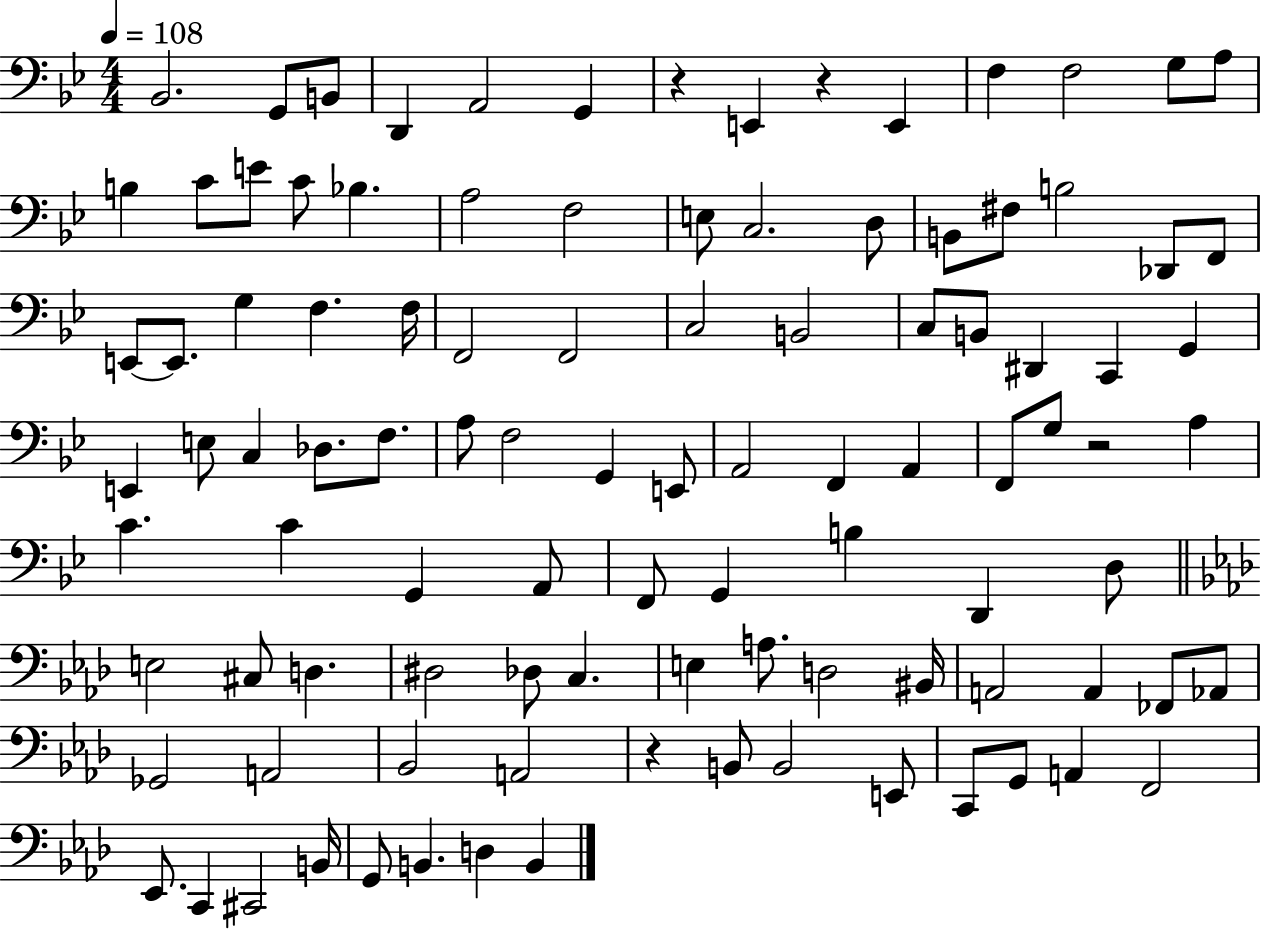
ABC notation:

X:1
T:
M:4/4
L:1/8
Q:1/4=108
K:Bb clef=bass
B,,6 G,, =B,, | D,,2 A,,4 G,,2 | z2 =E,,2 z2 =E,,2 | F,2 F,4 G, A, |
=B,2 C =E C _B,3 | A,4 F,4 | =E, C,6 D, | =B,, ^F, =B,4 _D,, =F,, |
=E,,- =E,,3/2 G,2 F,3 F,/2 | F,,4 F,,4 | C,4 =B,,4 | C, =B,, ^D,,2 C,,2 G,,2 |
=E,,2 =E, C,2 _D,3/2 F,3/2 | A, F,4 G,,2 =E,, | A,,4 F,,2 A,,2 | F,, G, z4 A,2 |
C3 C2 G,,2 A,, | F,, G,,2 =B,2 D,,2 D, ||
K:Fm clef=bass
=E,4 ^C, =D,3 | ^D,4 _D, C,3 | =E,2 =A,3/2 =D,4 ^B,,/2 | =A,,4 =A,,2 _F,, _A,, |
_G,,4 =A,,4 | B,,4 =A,,4 | z2 =B,, =B,,4 =E,, | C,, G,, =A,,2 F,,4 |
E,,3/2 C,,2 ^C,,4 =B,,/2 | G,, =B,,3 =D,2 =B,,2 |]